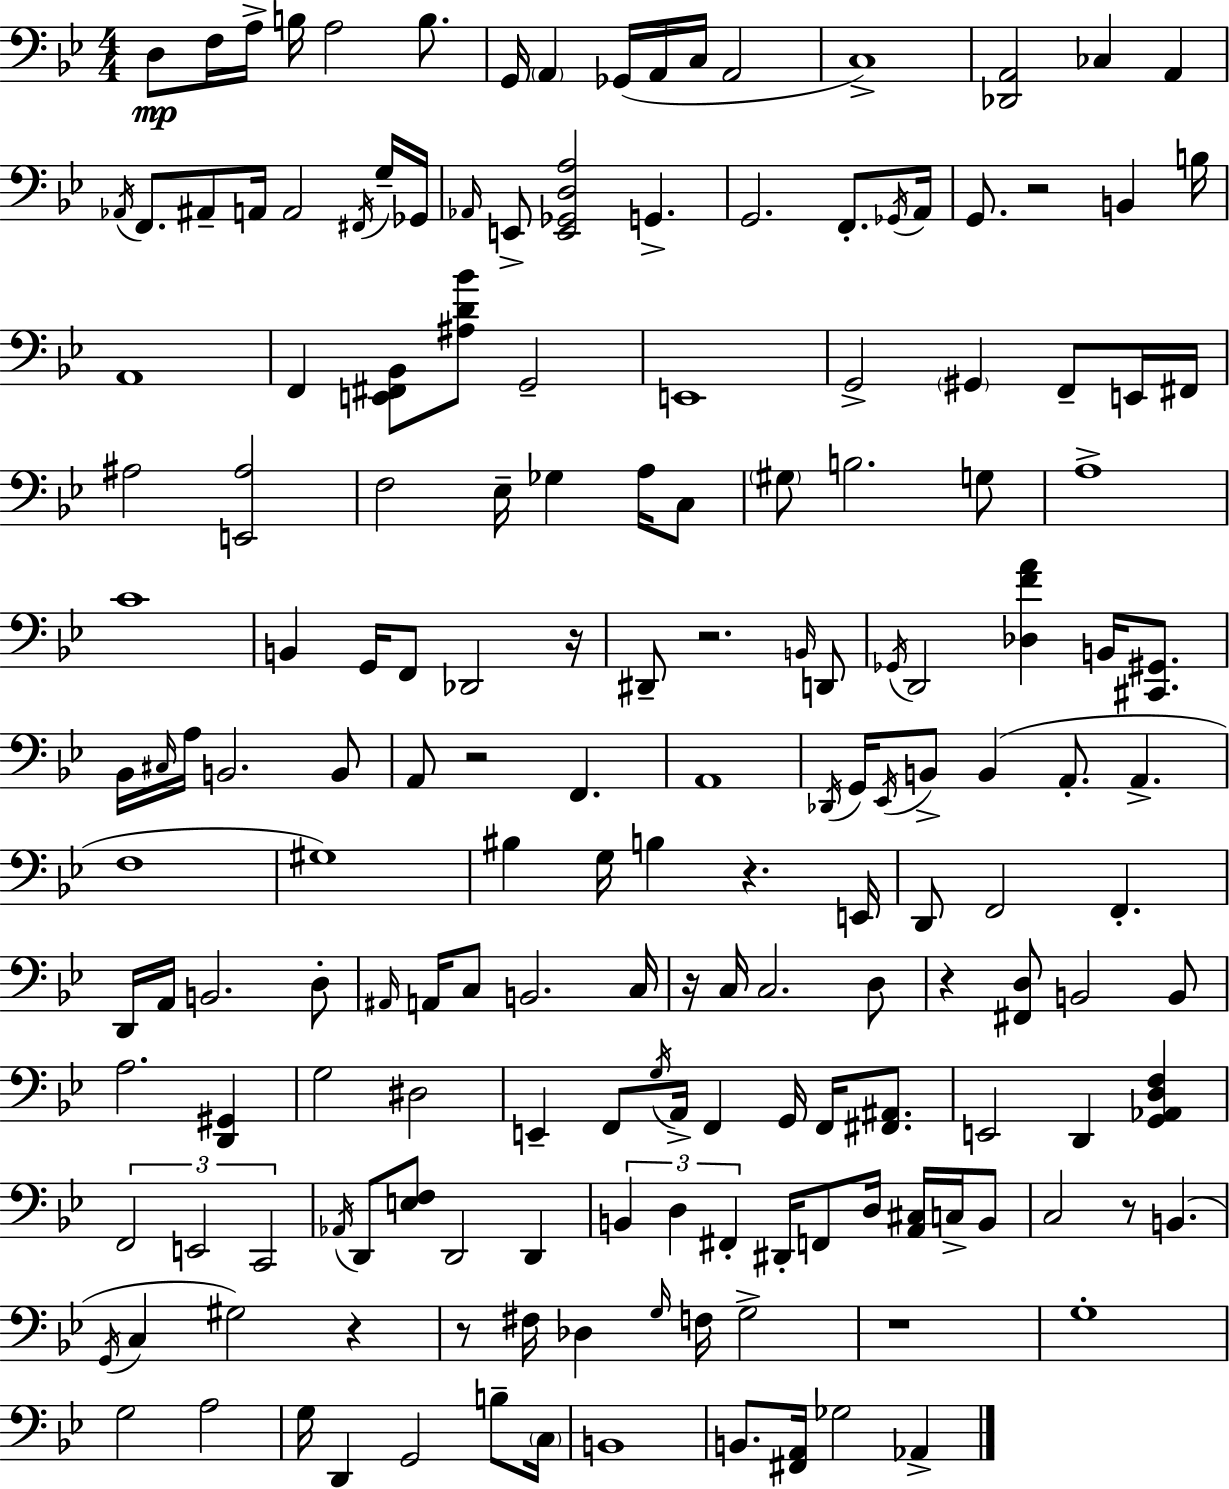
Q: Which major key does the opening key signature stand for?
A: Bb major